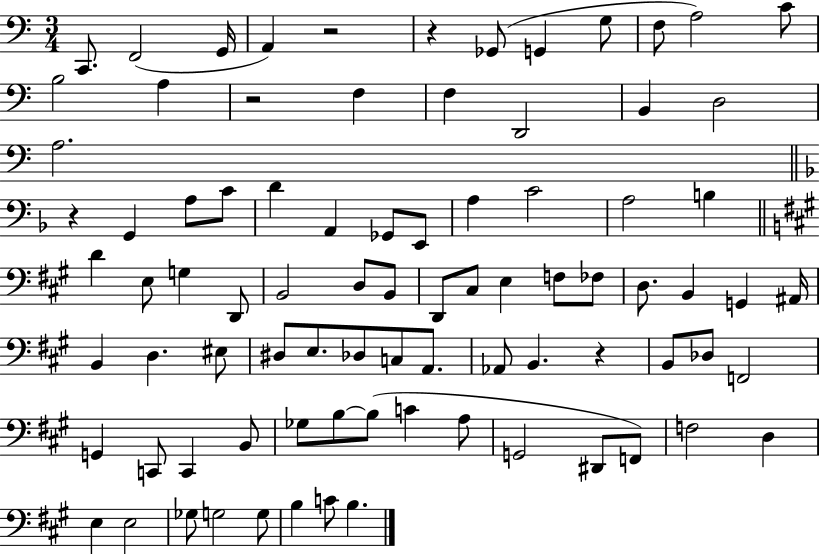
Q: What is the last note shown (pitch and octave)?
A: B3